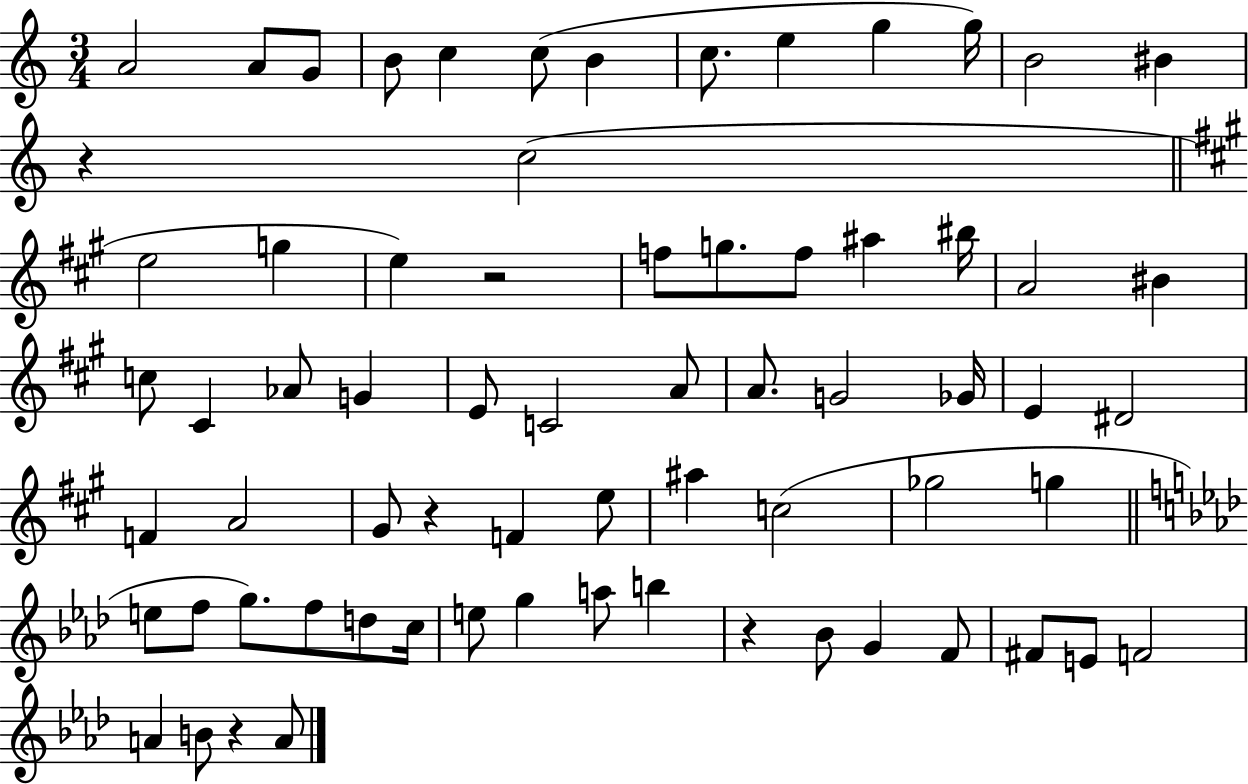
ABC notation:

X:1
T:
M:3/4
L:1/8
K:C
A4 A G | B c2 (c B2 | c3/2 e2 g2 g/2) | B4 ^B2 |
z2 (c4 ||
K:A
e4 =g2 | e2) z4 | =f =g3/2 =f ^a2 ^b/2 | A4 ^B2 |
=c ^C2 _A =G2 | E =C4 A | A3/2 =G4 _G/2 | E2 ^D4 |
=F2 A4 | G z2 =F2 e | ^a2 (=c4 | _g4 =g2 ||
K:Fm
=e f g3/2) f =d c/2 | =e g2 =a =b2 | z2 B G2 F | ^F =E =F4 |
=A2 =B z2 =A |]